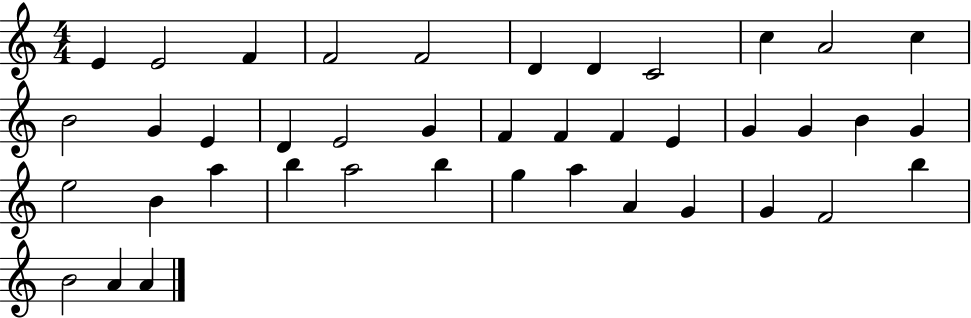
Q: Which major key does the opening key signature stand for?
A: C major